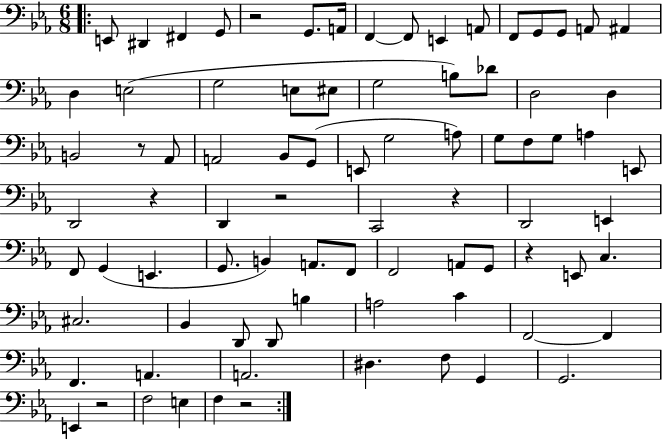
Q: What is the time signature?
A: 6/8